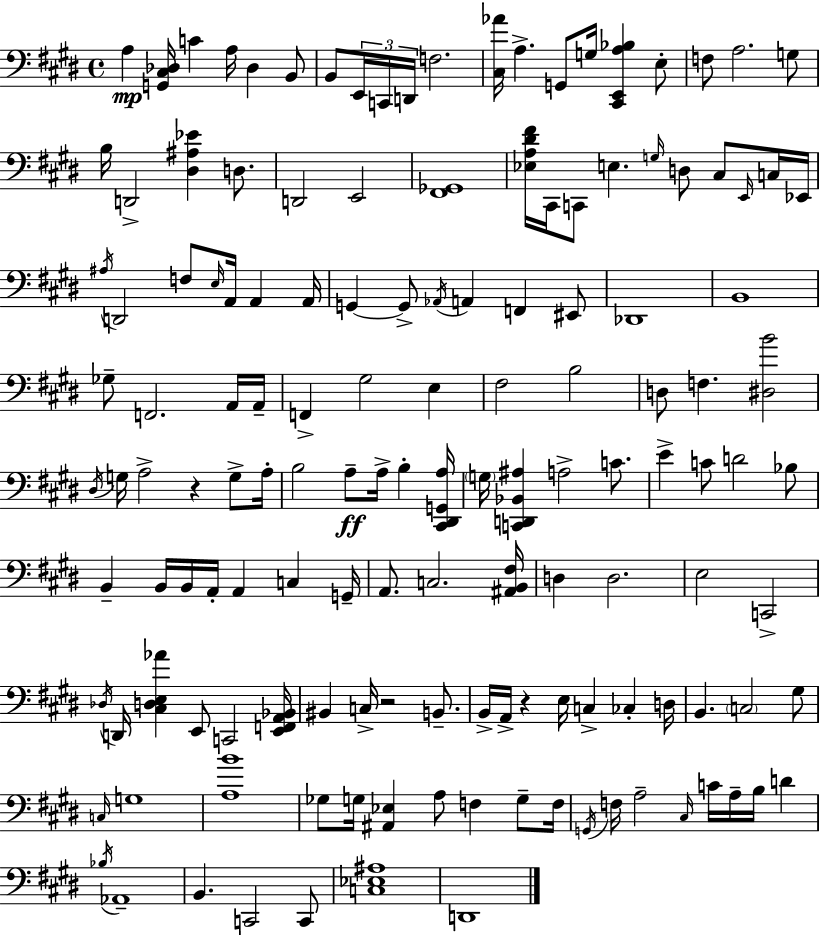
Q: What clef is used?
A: bass